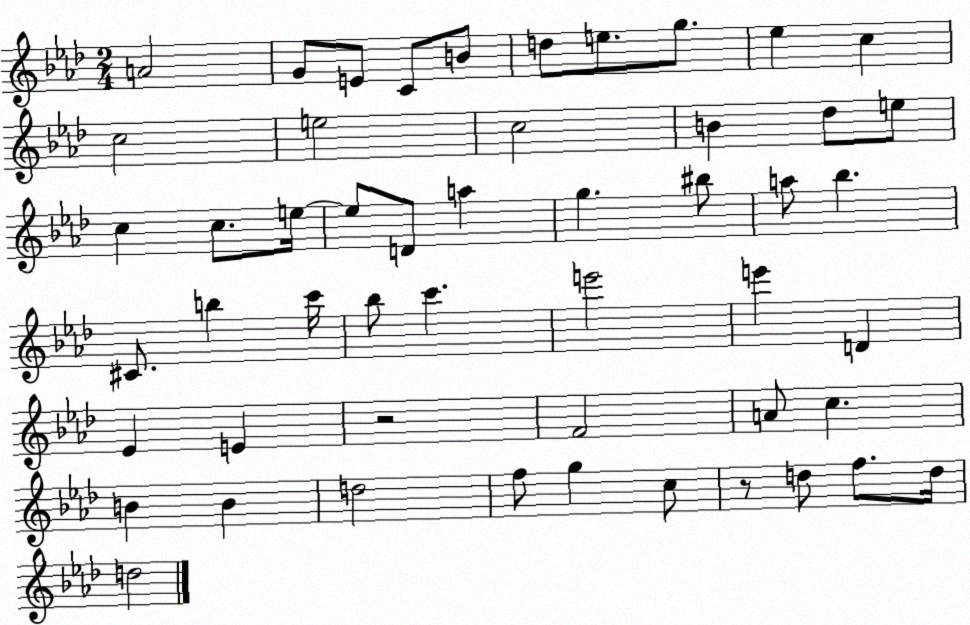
X:1
T:
M:2/4
L:1/8
K:Ab
=A4 | G =E C =B | =d =e3/2 g3/2 | e2 c2 |
c4 | =e4 | c4 | =B2 d =e |
c2 c3/2 =e/2- | =e =D =a2 | g3 ^b | =a b3 |
^C3/2 =b2 =c'/2 | b c'3 | =e'4 | =e'2 =D2 |
E2 =E2 | z4 | F4 | =A c3 |
=B2 =B2 | =d4 | f g2 c | z =d f3/2 =d/2 |
=d4 |]